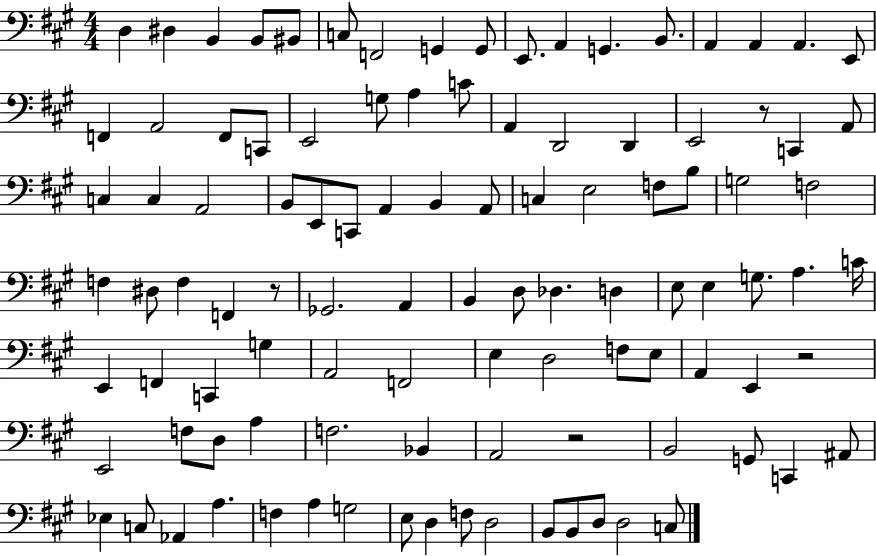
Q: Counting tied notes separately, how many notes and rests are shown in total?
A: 104